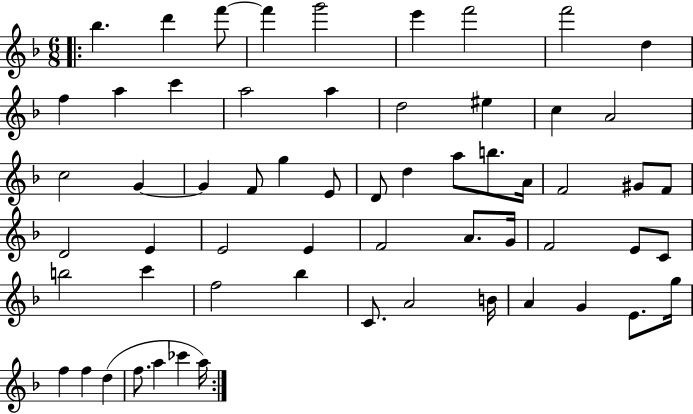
Bb5/q. D6/q F6/e F6/q G6/h E6/q F6/h F6/h D5/q F5/q A5/q C6/q A5/h A5/q D5/h E#5/q C5/q A4/h C5/h G4/q G4/q F4/e G5/q E4/e D4/e D5/q A5/e B5/e. A4/s F4/h G#4/e F4/e D4/h E4/q E4/h E4/q F4/h A4/e. G4/s F4/h E4/e C4/e B5/h C6/q F5/h Bb5/q C4/e. A4/h B4/s A4/q G4/q E4/e. G5/s F5/q F5/q D5/q F5/e. A5/q Cb6/q A5/s